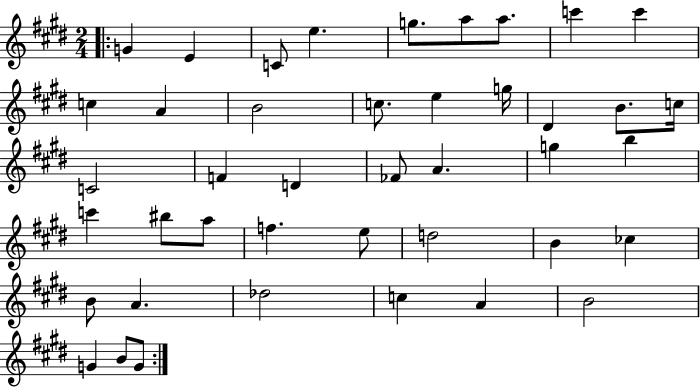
G4/q E4/q C4/e E5/q. G5/e. A5/e A5/e. C6/q C6/q C5/q A4/q B4/h C5/e. E5/q G5/s D#4/q B4/e. C5/s C4/h F4/q D4/q Fb4/e A4/q. G5/q B5/q C6/q B#5/e A5/e F5/q. E5/e D5/h B4/q Cb5/q B4/e A4/q. Db5/h C5/q A4/q B4/h G4/q B4/e G4/e